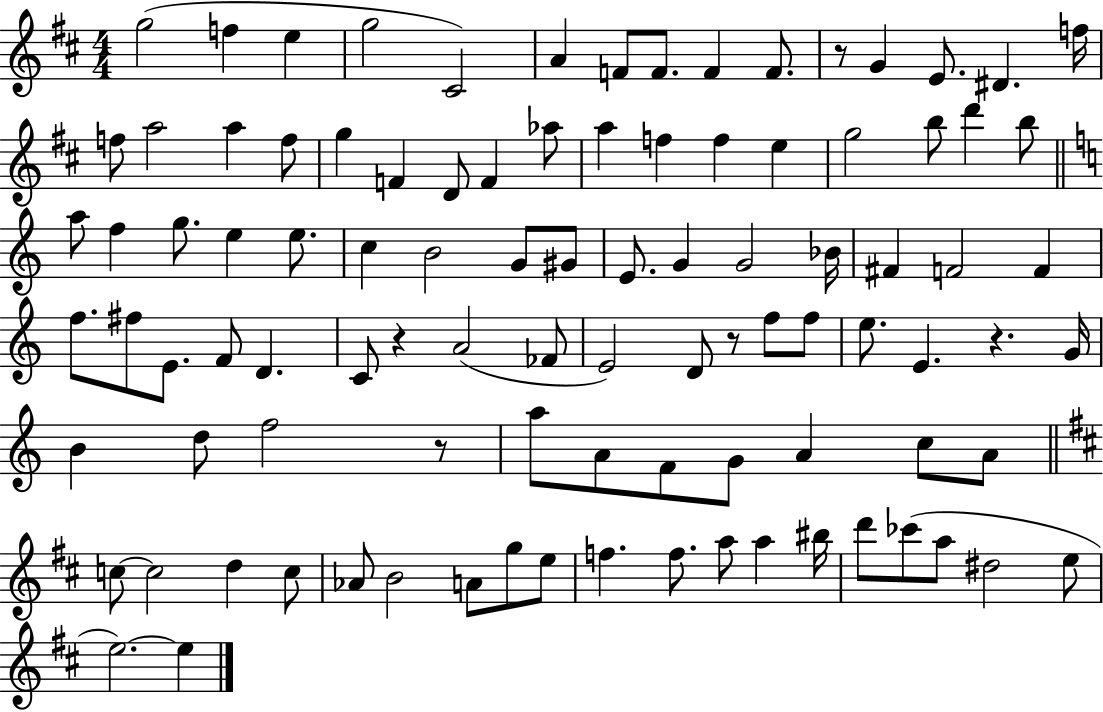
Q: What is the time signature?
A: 4/4